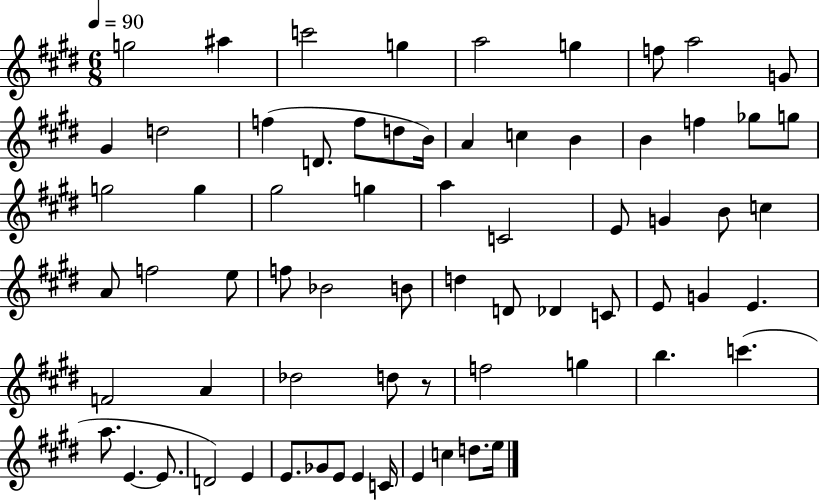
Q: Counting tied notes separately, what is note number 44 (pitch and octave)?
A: E4